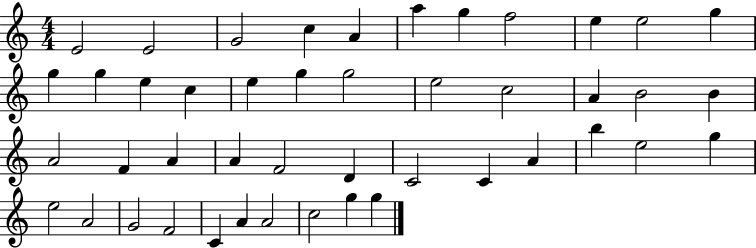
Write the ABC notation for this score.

X:1
T:
M:4/4
L:1/8
K:C
E4 E4 | G4 c2 A2 | a2 g2 f4 | e2 e4 g2 |
g2 g2 e2 c2 | e2 g2 g4 | e4 c4 | A2 B4 B2 |
A4 F2 A2 | A2 F4 D2 | C4 C2 A2 | b2 e4 g2 |
e4 A4 | G4 F4 | C2 A2 A4 | c4 g2 g2 |]